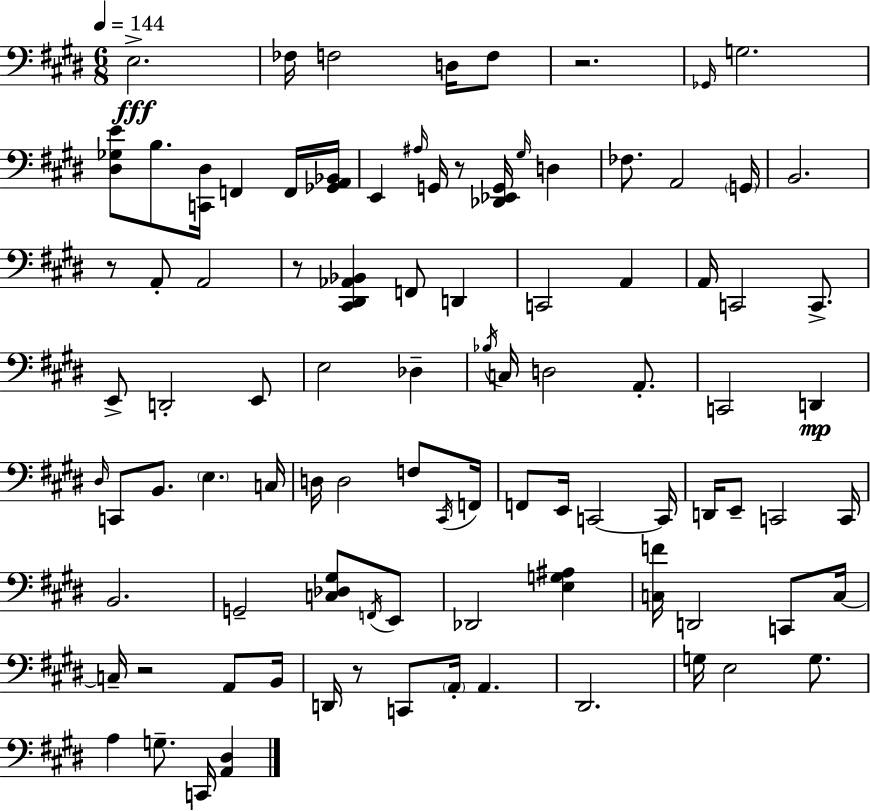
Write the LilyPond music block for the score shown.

{
  \clef bass
  \numericTimeSignature
  \time 6/8
  \key e \major
  \tempo 4 = 144
  e2.->\fff | fes16 f2 d16 f8 | r2. | \grace { ges,16 } g2. | \break <dis ges e'>8 b8. <c, dis>16 f,4 f,16 <ges, a, bes,>16 | e,4 \grace { ais16 } g,16 r8 <des, ees, g,>16 \grace { gis16 } d4 | fes8. a,2 \parenthesize g,16 | b,2. | \break r8 a,8-. a,2 | r8 <cis, dis, aes, bes,>4 f,8 d,4 | c,2 a,4 | a,16 c,2 c,8.-> | \break e,8-> d,2-. e,8 | e2 des4-- | \acciaccatura { bes16 } c16 d2 a,8.-. | c,2 d,4\mp | \break \grace { dis16 } c,8 b,8. \parenthesize e4. c16 | d16 d2 f8 \acciaccatura { cis,16 } f,16 | f,8 e,16 c,2~ c,16 | d,16 e,8-- c,2 c,16 | \break b,2. | g,2-- <c des gis>8 \acciaccatura { f,16 } e,8 | des,2 <e g ais>4 | <c f'>16 d,2 c,8 c16~ | \break c16-- r2 a,8 b,16 | d,16 r8 c,8 \parenthesize a,16-. a,4. | dis,2. | g16 e2 g8. | \break a4 g8.-- c,16 <a, dis>4 | \bar "|."
}